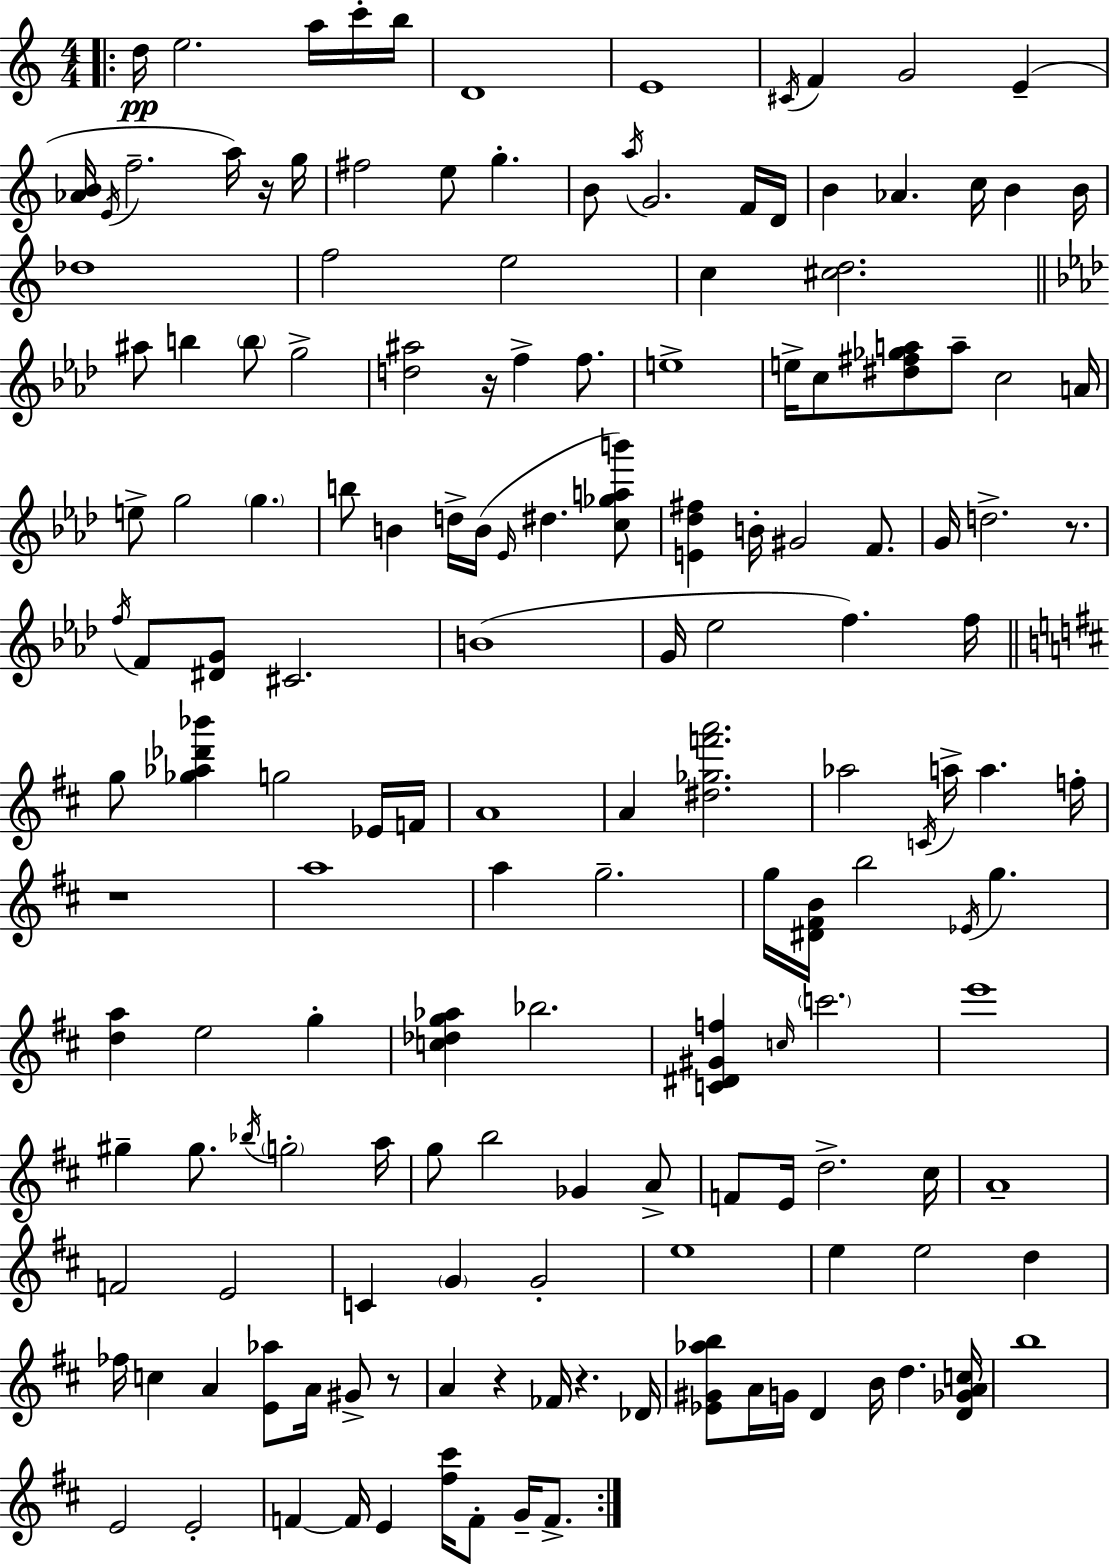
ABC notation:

X:1
T:
M:4/4
L:1/8
K:C
|: !pp!d/2 e6 a/2 .c'/2 b/2 | D8 | E8 | {/^C/2} F2 G4 (!tenuto!E2 |
[_AB]/2 {/E/2} !tenuto!f6 =a/2) z/2 g/2 | ^f4 e .g3 | B {/a/2} G6 F/2 D/2 | B2 _A3 c/2 B2 B/2 |
_d8 | f4 e4 | c2 [^cd]6 ||
K:Fm
^a =b2 =b !accent!g4 | [=d^a]4 z/2 !accent!f2 f3/2 | !accent!=e8 | !accent!=e/2 c [^d^f_g=a] !tenuto!=a c4 =A/2 |
!accent!=e g4 g3 | =b =B2 !accent!=d/2 (=B/2 {E/2} ^d3 [c_g=a=b']) | [=Ed^f]2 .=B/2 ^G4 =F3/2 | G/2 !accent!=d6 z3/2 |
{/f/2} F [^DG] ^C6 | (=B8 | G/2 e4 f3) f/2 ||
K:D
g [_g_a_d'_b']2 =g4 _E/2 =F/2 | A8 | A2 [^d_g=f'a']6 | _a4 {/=C/2} !accent!=a/2 =a3 .=f/2 |
z8 | a8 | a2 !tenuto!g6 | g/2 [^DFB]/2 b4 {/_E/2} g3 |
[da]2 e4 .g2 | [=c_dg_a]2 _b6 | [=C^D^G=f]2 {=c/2} =c'6 | e'8 |
!tenuto!^g2 ^g3/2 {/_b/2} .=g4 a/2 | g b4 _G2 !accent!A | =F E/2 !accent!d6 c/2 | !tenuto!A8 |
=F4 E4 | =C2 G2 .G4 | e8 | e2 e4 d2 |
_f/2 =c2 A2 [E_a] =A/2 !accent!^G z | A2 z2 _F/2 z3 _D/2 | [_E^G_ab] =A/2 =G/2 D2 B/2 d3 [D_G=A=c]/2 | b8 |
E4 .E4 | =F2- =F/2 E2 [^fc']/2 .=F !tenuto!G/2 !accent!=F3/2 :|